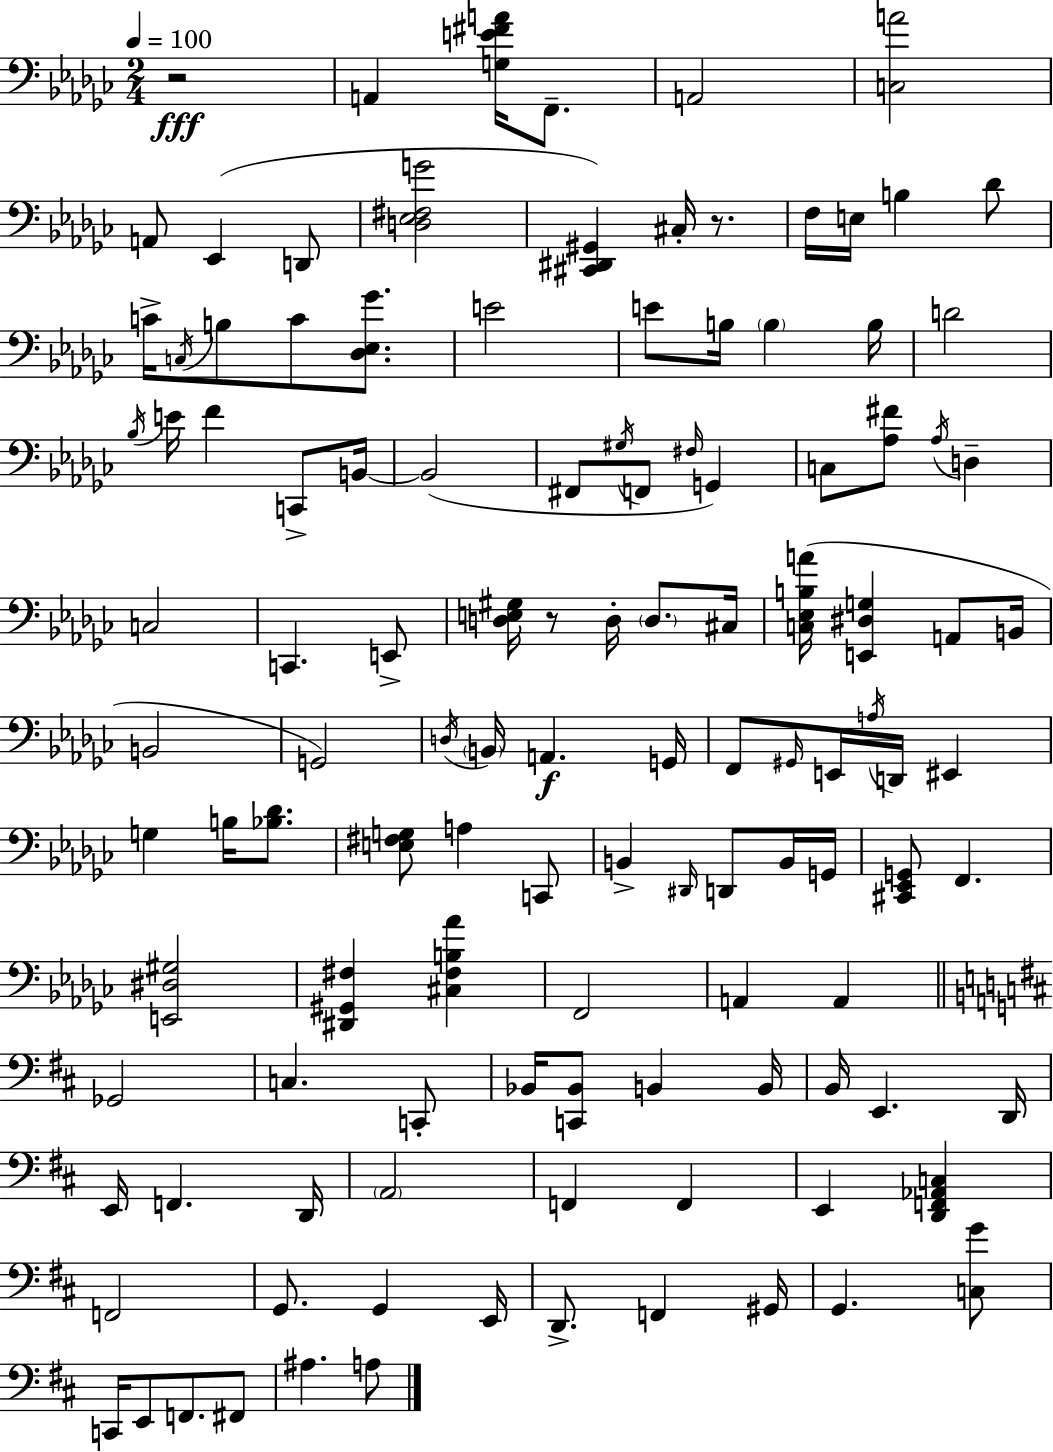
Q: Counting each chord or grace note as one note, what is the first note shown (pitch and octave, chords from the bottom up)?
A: A2